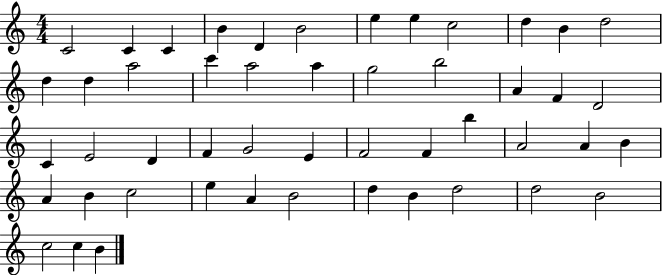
X:1
T:
M:4/4
L:1/8
K:C
C4 C2 C2 | B2 D2 B4 | e2 e2 c4 | d2 B2 d4 |
d2 d2 a4 | c'2 a4 a2 | g4 b4 | A2 F2 D4 |
C2 E4 D2 | F2 G4 E2 | F4 F2 b2 | A4 A2 B2 |
A2 B2 c4 | e2 A2 B4 | d2 B2 d4 | d4 B4 |
c4 c2 B2 |]